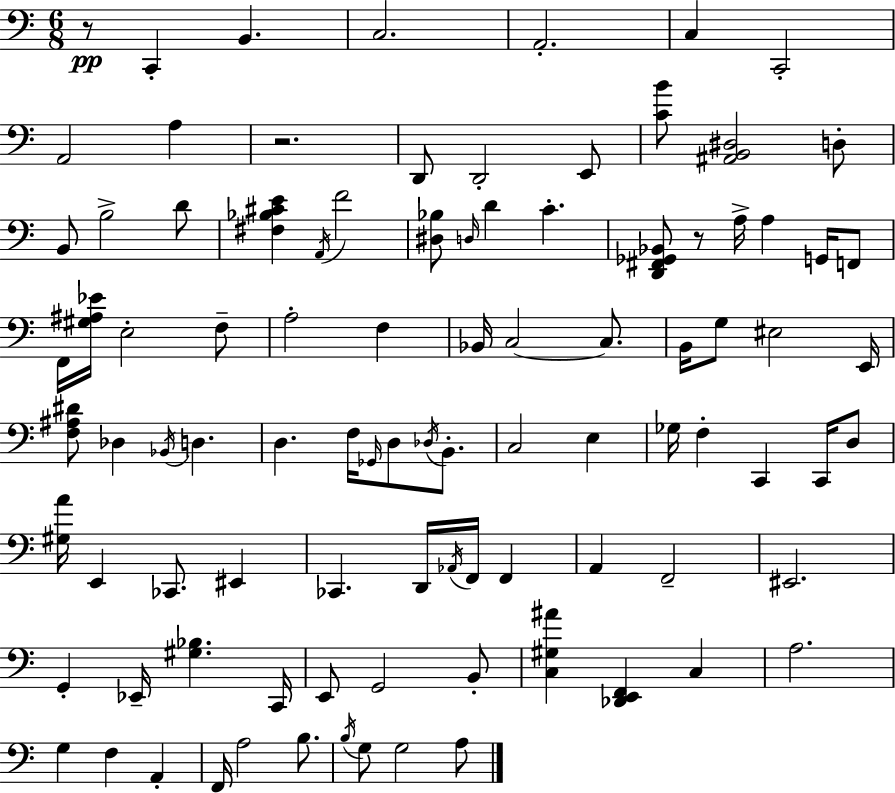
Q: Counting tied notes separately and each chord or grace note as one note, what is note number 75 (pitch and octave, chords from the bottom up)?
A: C2